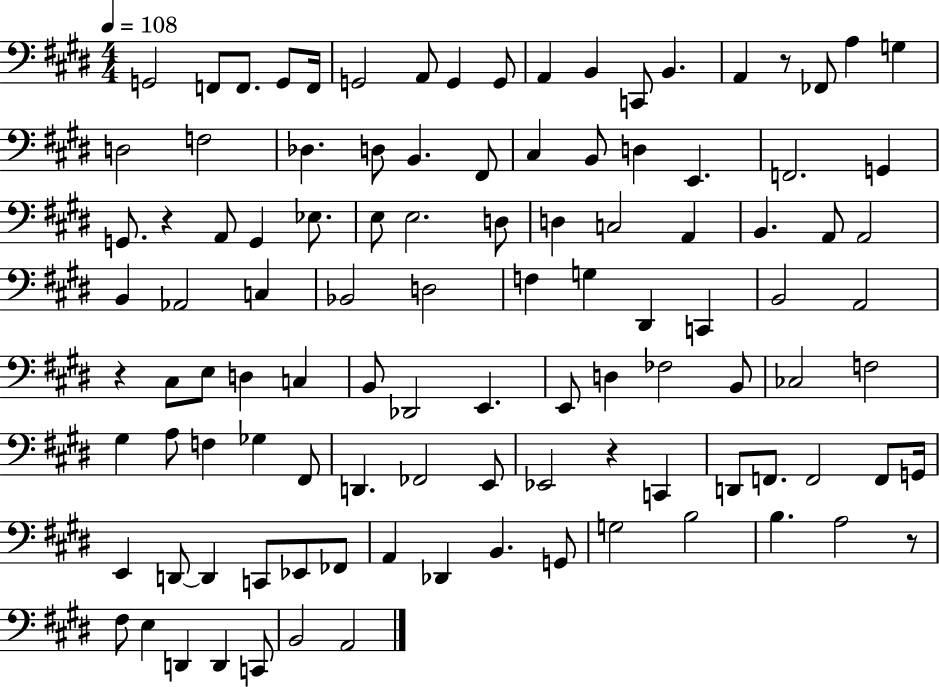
{
  \clef bass
  \numericTimeSignature
  \time 4/4
  \key e \major
  \tempo 4 = 108
  g,2 f,8 f,8. g,8 f,16 | g,2 a,8 g,4 g,8 | a,4 b,4 c,8 b,4. | a,4 r8 fes,8 a4 g4 | \break d2 f2 | des4. d8 b,4. fis,8 | cis4 b,8 d4 e,4. | f,2. g,4 | \break g,8. r4 a,8 g,4 ees8. | e8 e2. d8 | d4 c2 a,4 | b,4. a,8 a,2 | \break b,4 aes,2 c4 | bes,2 d2 | f4 g4 dis,4 c,4 | b,2 a,2 | \break r4 cis8 e8 d4 c4 | b,8 des,2 e,4. | e,8 d4 fes2 b,8 | ces2 f2 | \break gis4 a8 f4 ges4 fis,8 | d,4. fes,2 e,8 | ees,2 r4 c,4 | d,8 f,8. f,2 f,8 g,16 | \break e,4 d,8~ d,4 c,8 ees,8 fes,8 | a,4 des,4 b,4. g,8 | g2 b2 | b4. a2 r8 | \break fis8 e4 d,4 d,4 c,8 | b,2 a,2 | \bar "|."
}